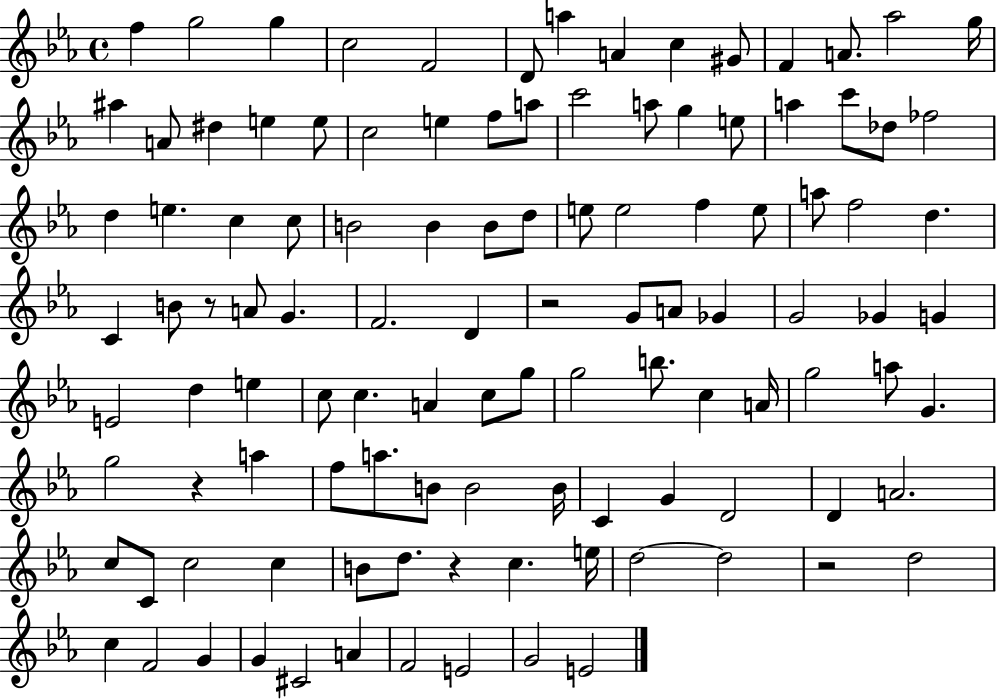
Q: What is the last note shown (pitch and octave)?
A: E4